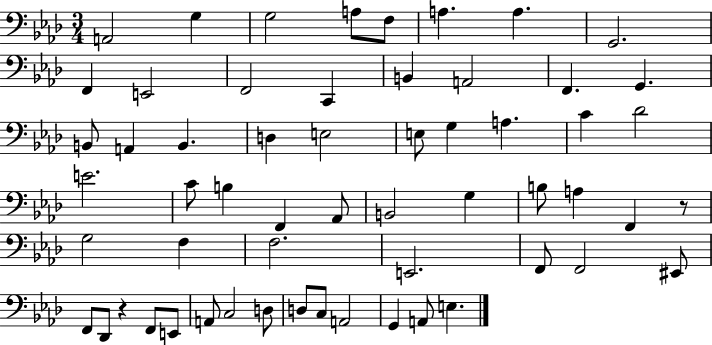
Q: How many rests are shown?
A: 2